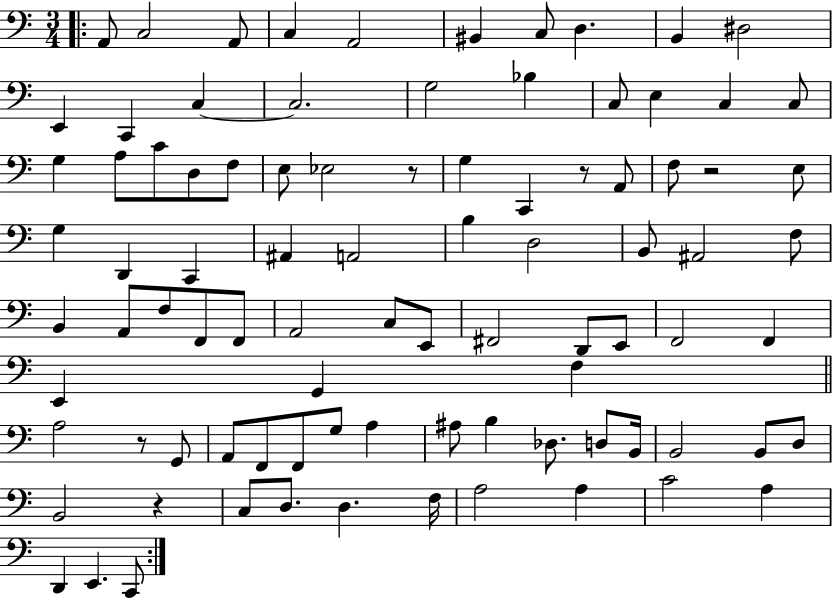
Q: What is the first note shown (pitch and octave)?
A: A2